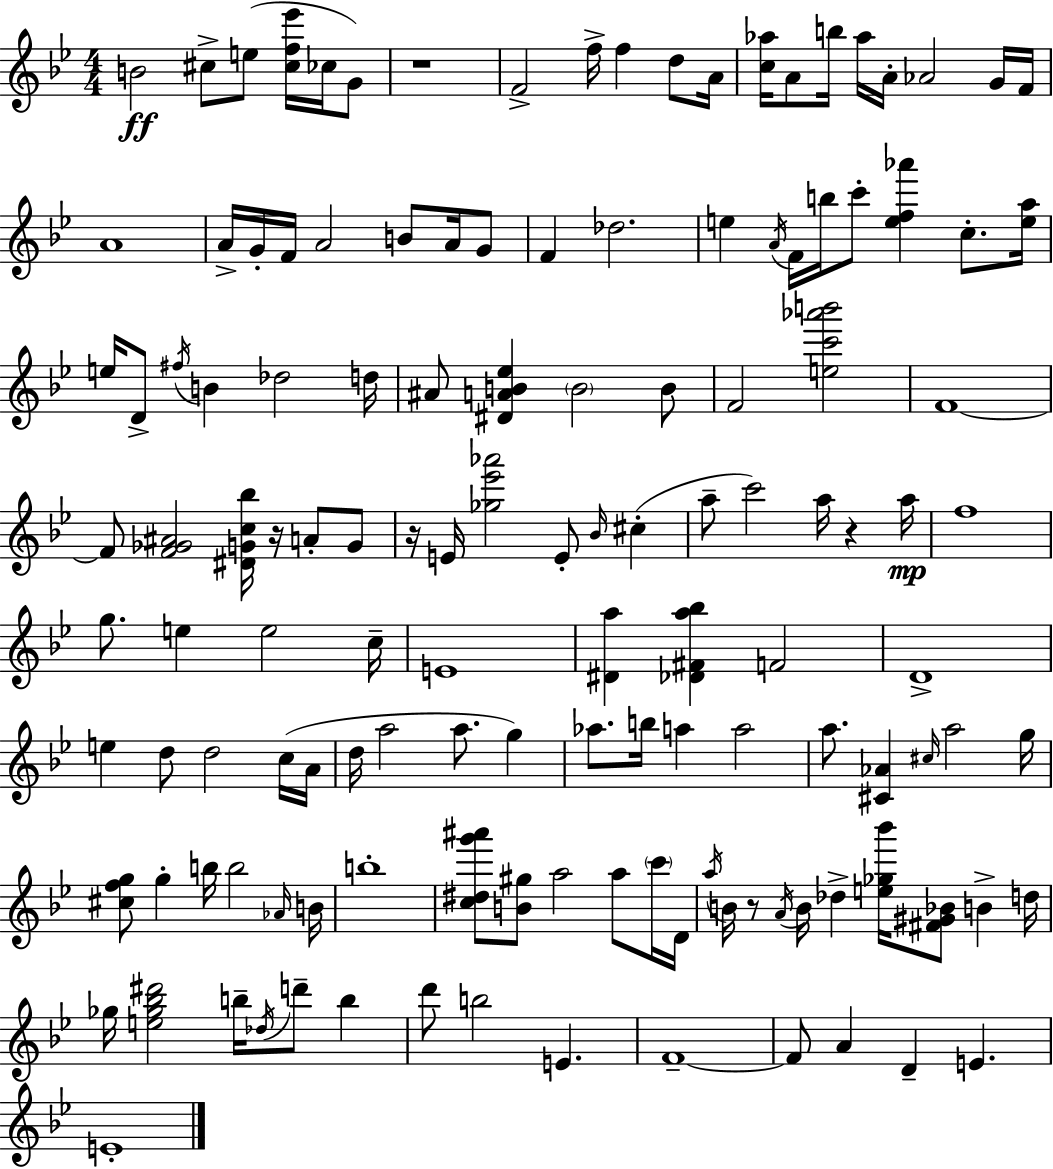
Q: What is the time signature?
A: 4/4